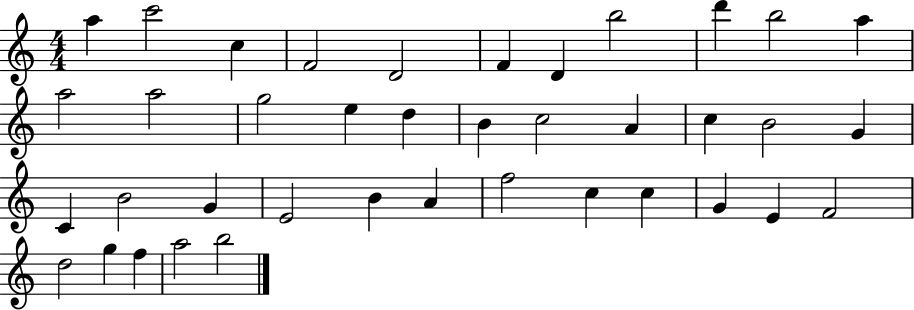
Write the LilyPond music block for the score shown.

{
  \clef treble
  \numericTimeSignature
  \time 4/4
  \key c \major
  a''4 c'''2 c''4 | f'2 d'2 | f'4 d'4 b''2 | d'''4 b''2 a''4 | \break a''2 a''2 | g''2 e''4 d''4 | b'4 c''2 a'4 | c''4 b'2 g'4 | \break c'4 b'2 g'4 | e'2 b'4 a'4 | f''2 c''4 c''4 | g'4 e'4 f'2 | \break d''2 g''4 f''4 | a''2 b''2 | \bar "|."
}